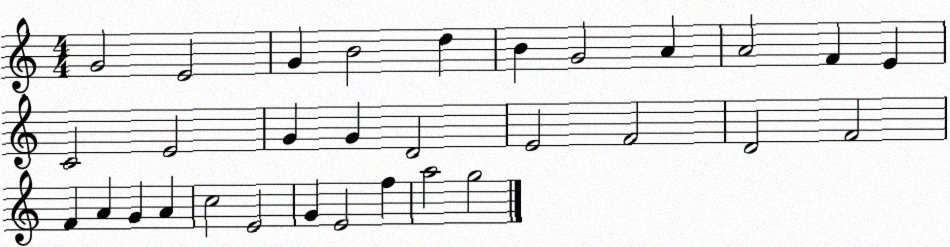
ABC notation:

X:1
T:
M:4/4
L:1/8
K:C
G4 E4 | G2 B4 d2 | B2 G4 A2 | A4 F2 E2 |
C4 E4 | G2 G2 D4 | E4 F4 | D4 F4 |
F2 A2 G2 A2 | c4 E4 | G2 E4 f2 | a4 g4 |]